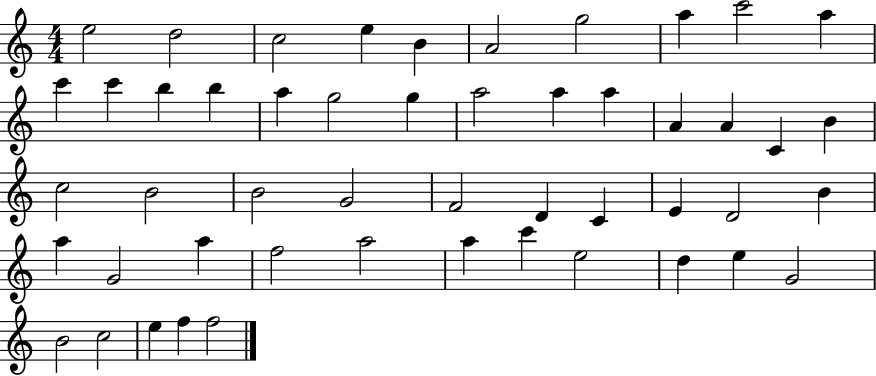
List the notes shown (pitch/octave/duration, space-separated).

E5/h D5/h C5/h E5/q B4/q A4/h G5/h A5/q C6/h A5/q C6/q C6/q B5/q B5/q A5/q G5/h G5/q A5/h A5/q A5/q A4/q A4/q C4/q B4/q C5/h B4/h B4/h G4/h F4/h D4/q C4/q E4/q D4/h B4/q A5/q G4/h A5/q F5/h A5/h A5/q C6/q E5/h D5/q E5/q G4/h B4/h C5/h E5/q F5/q F5/h